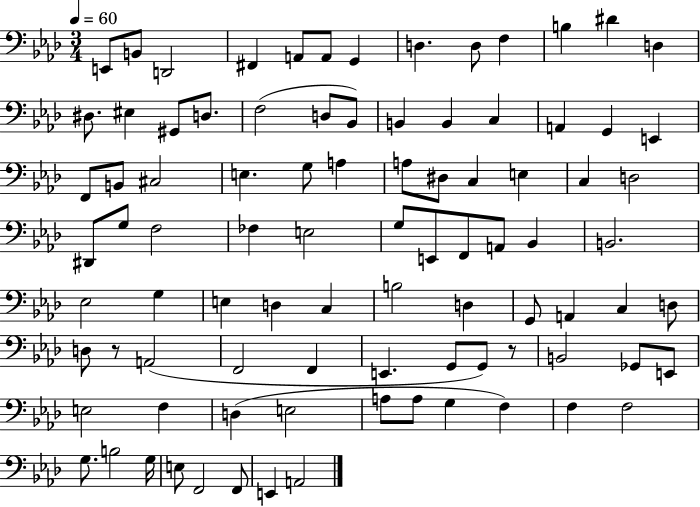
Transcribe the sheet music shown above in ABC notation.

X:1
T:
M:3/4
L:1/8
Q:1/4=60
K:Ab clef=bass
=E,, =B,, =D,,4 | ^F,,2 =A,, =A,, G,,2 | =D,3 =D, F,2 | =B,2 ^D2 =D,2 |
^D,3/2 ^E,2 ^G,, =D,3/2 | (F,4 =D, B,,) | =B,,2 =B,,2 C,2 | =A,,2 G,,2 =E,,2 |
F,, =B,, ^C,4 | =E,3 G, =A,2 | =A, ^D, C,2 =E,2 | C,2 =D,4 |
^D,, G, F,4 | _F,2 =E,4 | G, =E,, F,, =A,, B,,2 | =B,,6 |
E,4 G,2 | =E,2 =D,2 C,2 | =B,4 =D,2 | G,, =A,,2 C,2 =D, |
=D, z (=A,,4 | F,,4 F,,2 | =E,,3 G,, G,,) z | =B,,4 _G,, =E,, |
=E,4 F,2 | (=D,2 =E,4 | =A, =A, G,2 F,2) | F,2 F,4 |
G,3/2 =B,4 G,/2 | =E, F,,4 F,, | =E,,2 =A,,4 |]